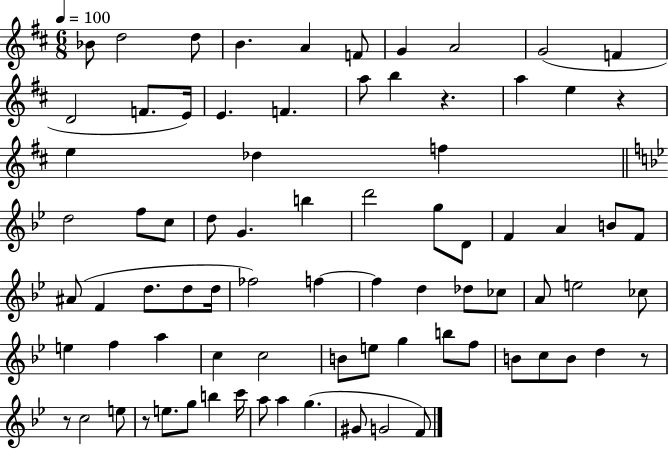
X:1
T:
M:6/8
L:1/8
Q:1/4=100
K:D
_B d4 d | B3 A2 =F | G2 A4 | (G4 =F2 |
D4 =F3/2 E/2) | E3 =F3 | a b2 z3 | a2 e2 z2 |
e2 _d2 =f2 ||
K:Gm
d4 f c | d G3 =b2 | d'4 g D | F2 A2 =B F |
(^A F2 d3/2 d d/2 | _f4) =f2- | f2 d2 _d _c | A =e4 _c |
=e2 f2 a2 | c2 c4 | =B =e g2 =b f | =B c =B d2 z |
z c4 =e | z =e3/2 g =b2 c'/2 | a a2 (g3 | ^G =G4 F) |]